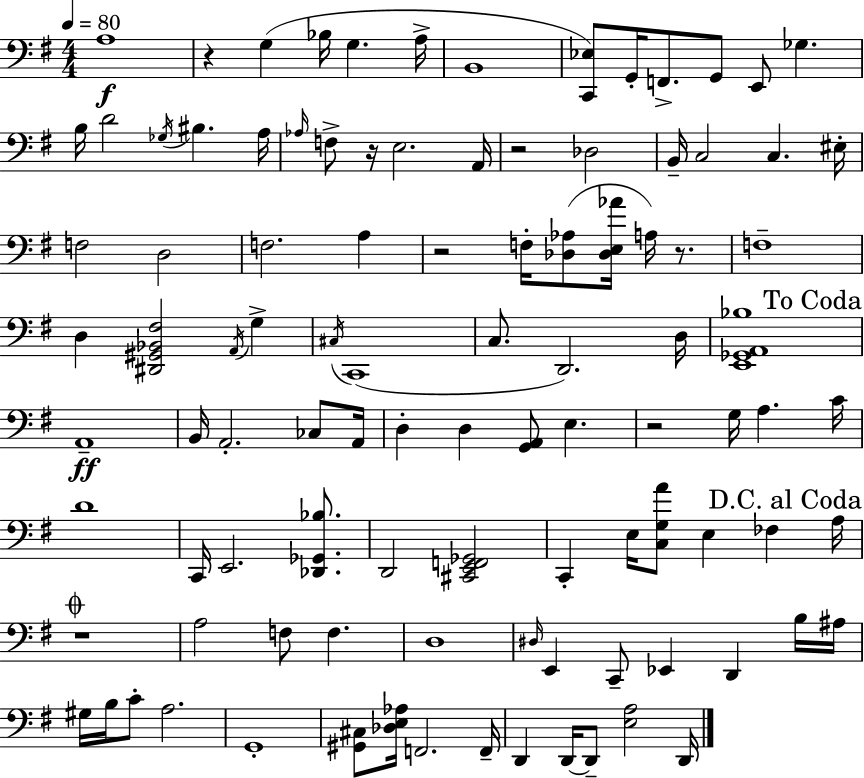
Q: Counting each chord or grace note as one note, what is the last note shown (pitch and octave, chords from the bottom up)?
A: D2